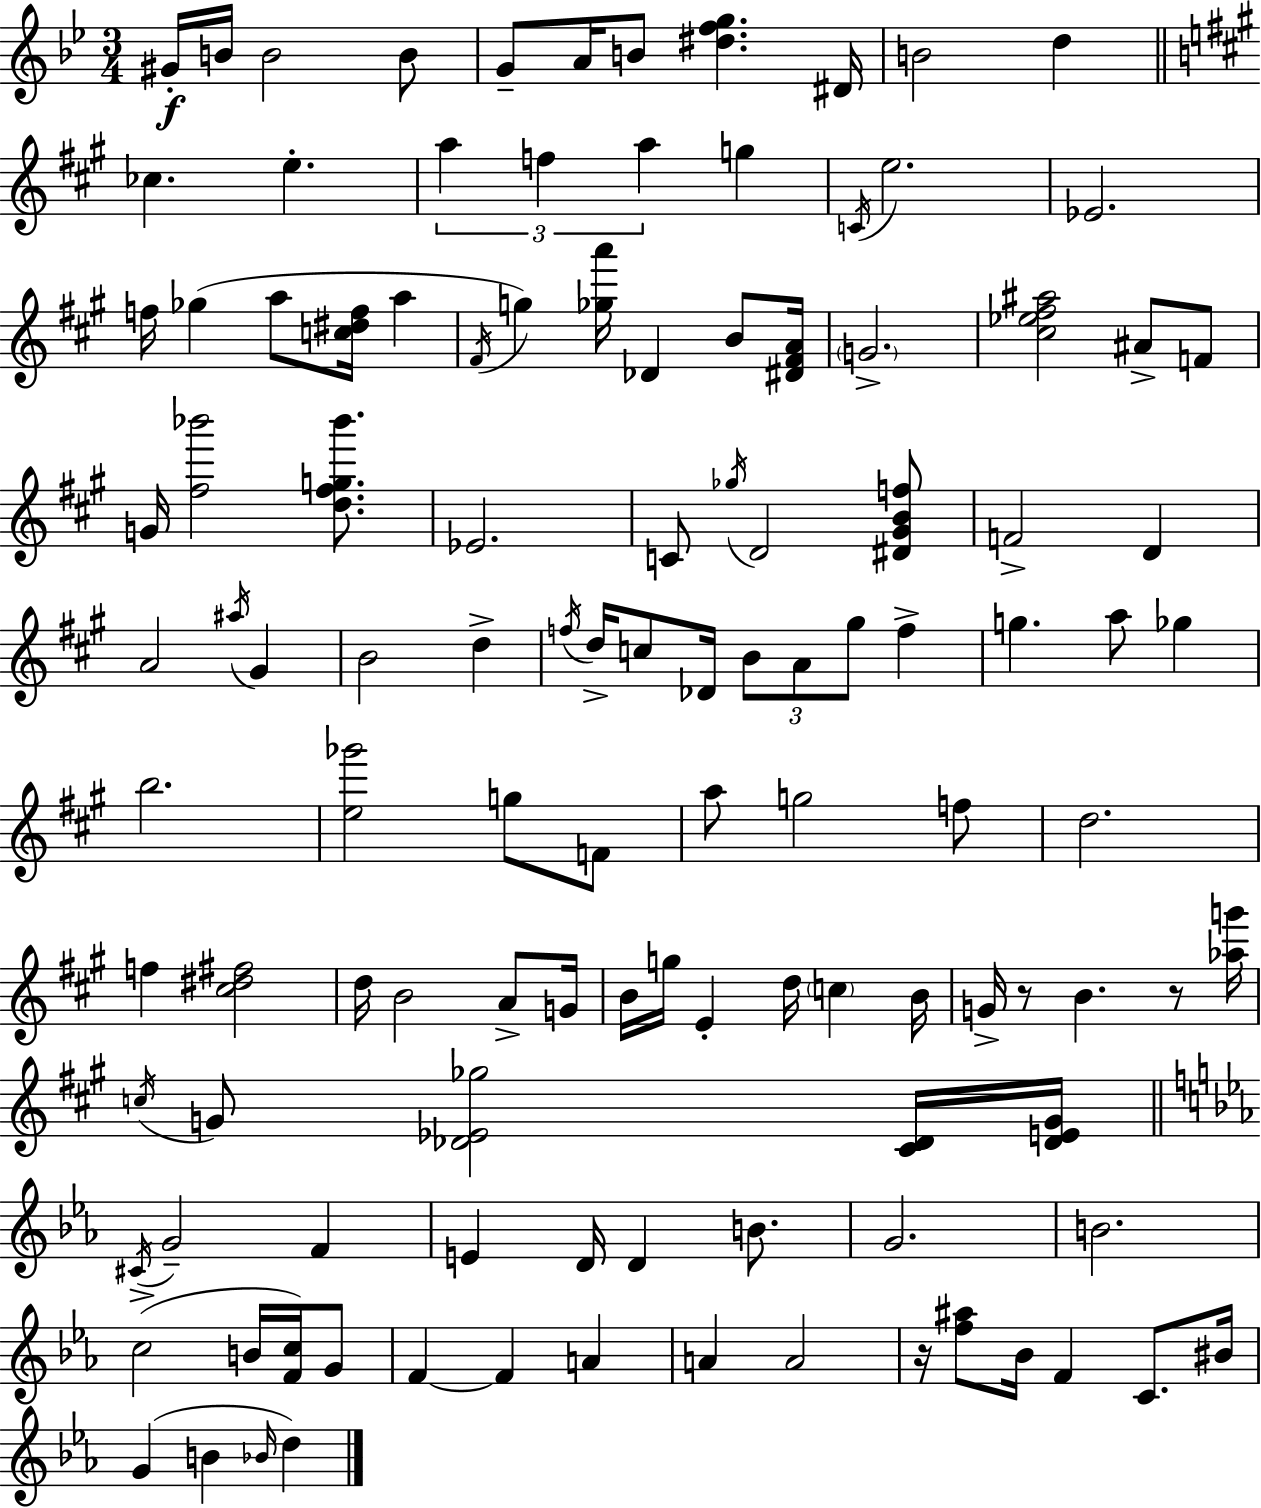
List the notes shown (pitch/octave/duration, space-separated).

G#4/s B4/s B4/h B4/e G4/e A4/s B4/e [D#5,F5,G5]/q. D#4/s B4/h D5/q Cb5/q. E5/q. 3(A5/q F5/q A5/q) G5/q {C4/s} E5/h. Eb4/h. F5/s Gb5/q A5/e [C5,D#5,F5]/s A5/q {F#4/s} G5/q [Gb5,A6]/s Db4/q B4/e [D#4,F#4,A4]/s G4/h. [C#5,Eb5,F#5,A#5]/h A#4/e F4/e G4/s [F#5,Bb6]/h [D5,F#5,G5,Bb6]/e. Eb4/h. C4/e {Gb5/s} D4/h [D#4,G#4,B4,F5]/e F4/h D4/q A4/h {A#5/s} G#4/q B4/h D5/q {F5/s} D5/s C5/e Db4/s 3(B4/e A4/e G#5/e) F5/q G5/q. A5/e Gb5/q B5/h. [E5,Gb6]/h G5/e F4/e A5/e G5/h F5/e D5/h. F5/q [C#5,D#5,F#5]/h D5/s B4/h A4/e G4/s B4/s G5/s E4/q D5/s C5/q B4/s G4/s R/e B4/q. R/e [Ab5,G6]/s {C5/s} G4/e [Db4,Eb4,Gb5]/h [C#4,Db4]/s [Db4,E4,G4]/s {C#4/s} G4/h F4/q E4/q D4/s D4/q B4/e. G4/h. B4/h. C5/h B4/s [F4,C5]/s G4/e F4/q F4/q A4/q A4/q A4/h R/s [F5,A#5]/e Bb4/s F4/q C4/e. B#4/s G4/q B4/q {Bb4/s} D5/q